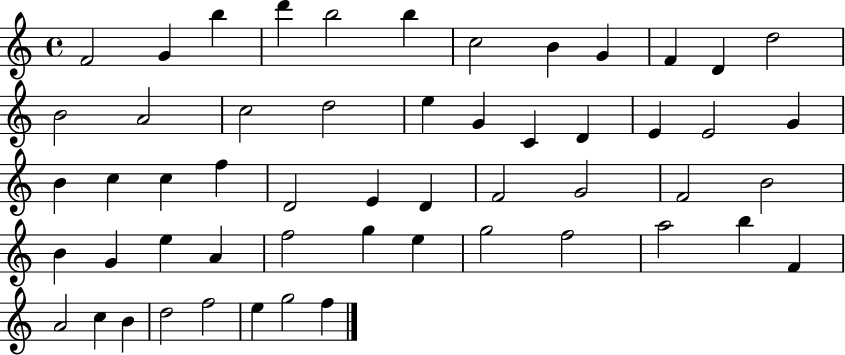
{
  \clef treble
  \time 4/4
  \defaultTimeSignature
  \key c \major
  f'2 g'4 b''4 | d'''4 b''2 b''4 | c''2 b'4 g'4 | f'4 d'4 d''2 | \break b'2 a'2 | c''2 d''2 | e''4 g'4 c'4 d'4 | e'4 e'2 g'4 | \break b'4 c''4 c''4 f''4 | d'2 e'4 d'4 | f'2 g'2 | f'2 b'2 | \break b'4 g'4 e''4 a'4 | f''2 g''4 e''4 | g''2 f''2 | a''2 b''4 f'4 | \break a'2 c''4 b'4 | d''2 f''2 | e''4 g''2 f''4 | \bar "|."
}